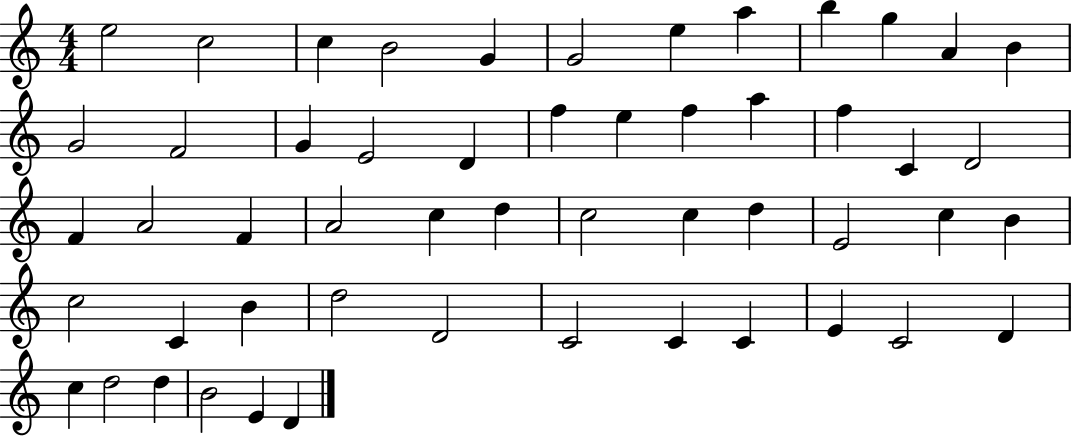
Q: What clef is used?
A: treble